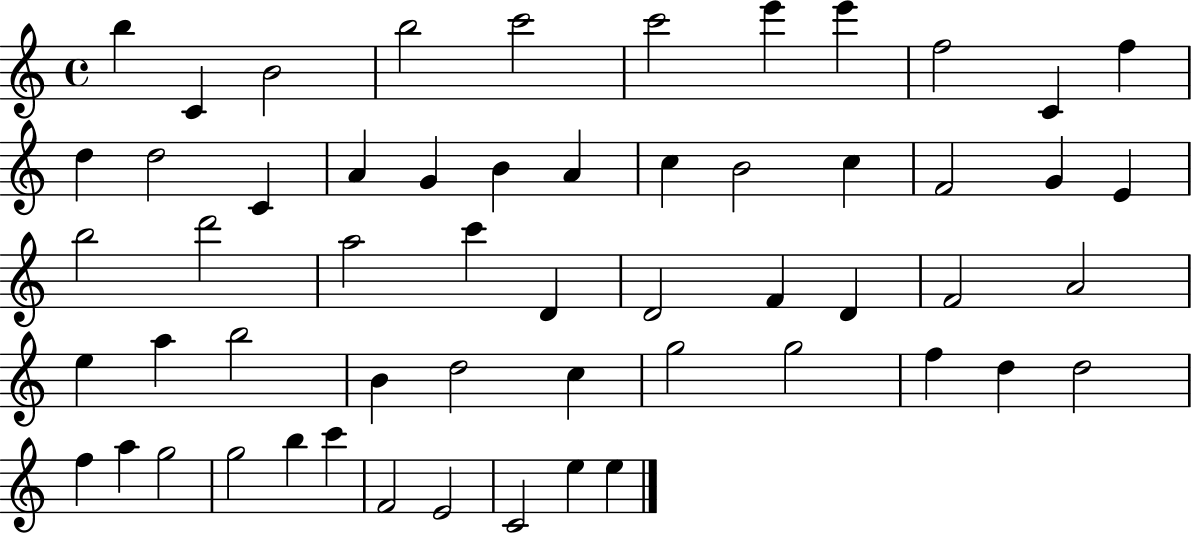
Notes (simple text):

B5/q C4/q B4/h B5/h C6/h C6/h E6/q E6/q F5/h C4/q F5/q D5/q D5/h C4/q A4/q G4/q B4/q A4/q C5/q B4/h C5/q F4/h G4/q E4/q B5/h D6/h A5/h C6/q D4/q D4/h F4/q D4/q F4/h A4/h E5/q A5/q B5/h B4/q D5/h C5/q G5/h G5/h F5/q D5/q D5/h F5/q A5/q G5/h G5/h B5/q C6/q F4/h E4/h C4/h E5/q E5/q